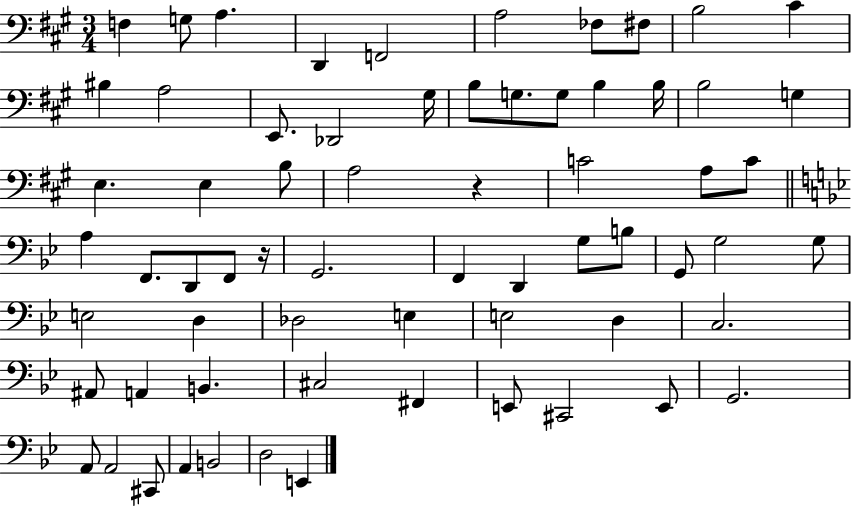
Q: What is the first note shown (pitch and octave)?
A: F3